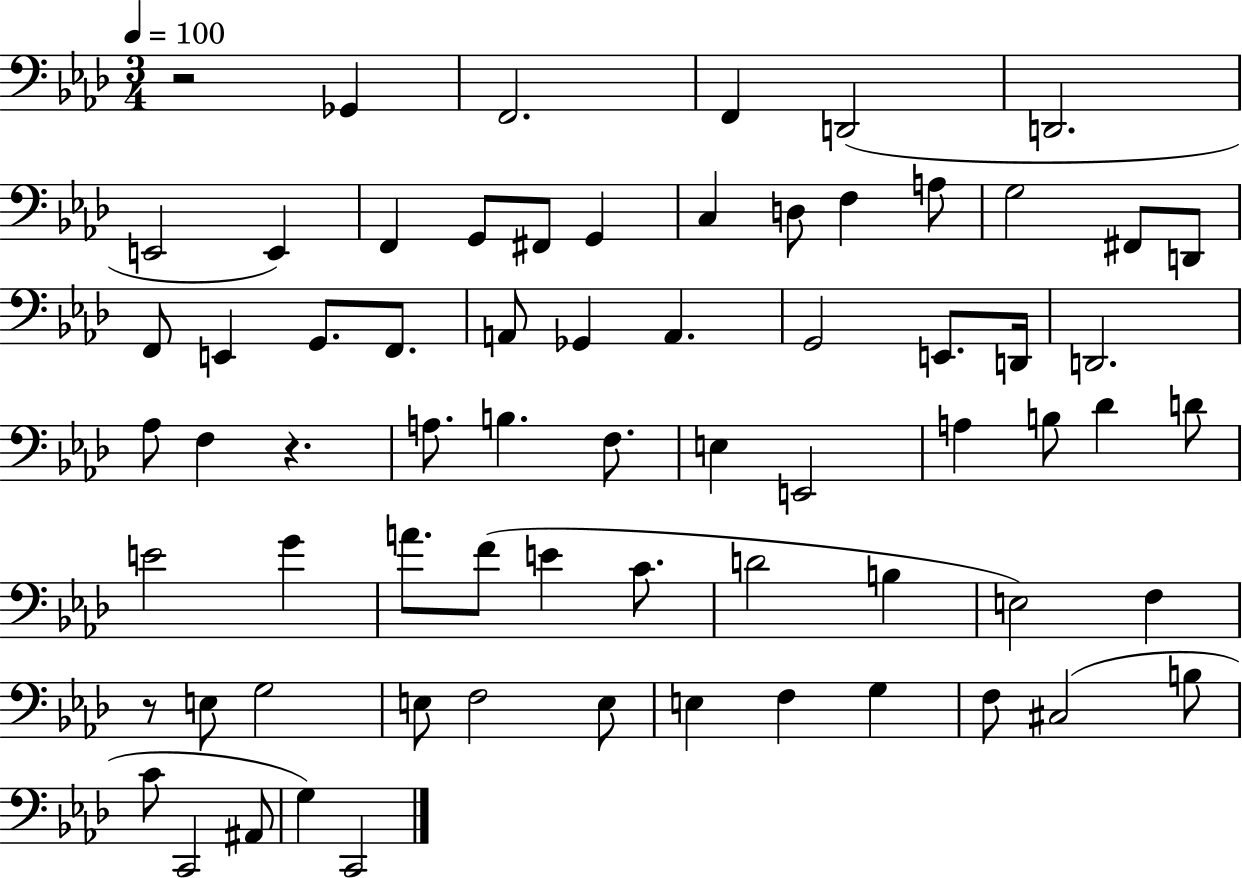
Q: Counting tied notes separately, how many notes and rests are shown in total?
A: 69